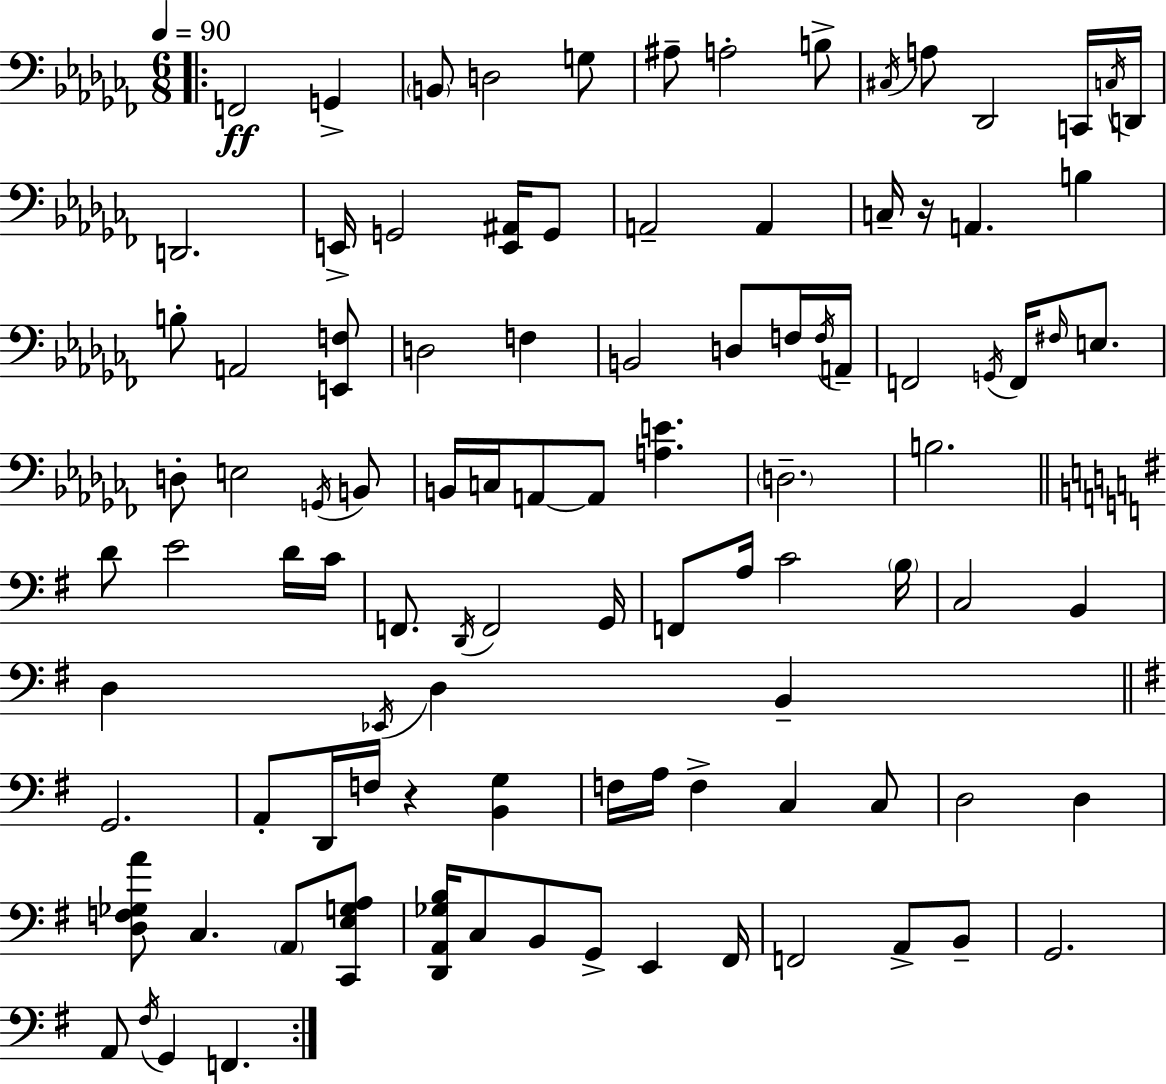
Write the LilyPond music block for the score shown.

{
  \clef bass
  \numericTimeSignature
  \time 6/8
  \key aes \minor
  \tempo 4 = 90
  \repeat volta 2 { \bar ".|:" f,2\ff g,4-> | \parenthesize b,8 d2 g8 | ais8-- a2-. b8-> | \acciaccatura { cis16 } a8 des,2 c,16 \acciaccatura { c16 } d,16 | \break d,2. | e,16-> g,2 <e, ais,>16 g,8 | a,2-- a,4 | c16-- r16 a,4. b4 | \break b8-. a,2 <e, f>8 | d2 f4 | b,2 d8 f16 \acciaccatura { f16 } a,16-- | f,2 \acciaccatura { g,16 } f,16 \grace { fis16 } e8. | \break d8-. e2 \acciaccatura { g,16 } b,8 | b,16 c16 a,8~ a,8 <a e'>4. | \parenthesize d2.-- | b2. | \break \bar "||" \break \key g \major d'8 e'2 d'16 c'16 | f,8. \acciaccatura { d,16 } f,2 g,16 | f,8 a16 c'2 \parenthesize b16 | c2 b,4 | \break d4 \acciaccatura { ees,16 } d4 b,4-- | \bar "||" \break \key e \minor g,2. | a,8-. d,16 f16 r4 <b, g>4 | f16 a16 f4-> c4 c8 | d2 d4 | \break <d f ges a'>8 c4. \parenthesize a,8 <c, e g a>8 | <d, a, ges b>16 c8 b,8 g,8-> e,4 fis,16 | f,2 a,8-> b,8-- | g,2. | \break a,8 \acciaccatura { fis16 } g,4 f,4. | }
}